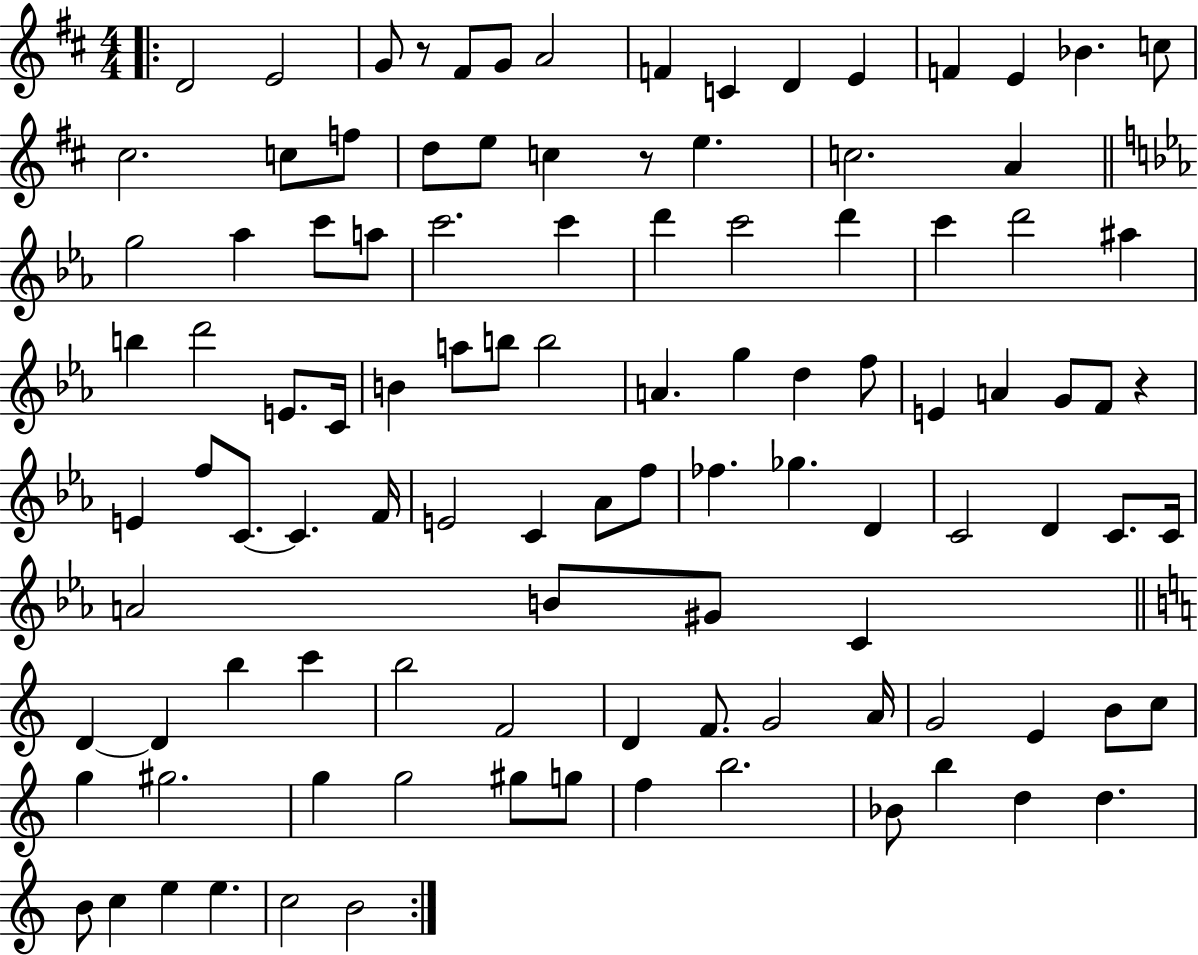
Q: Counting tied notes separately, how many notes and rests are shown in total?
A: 106